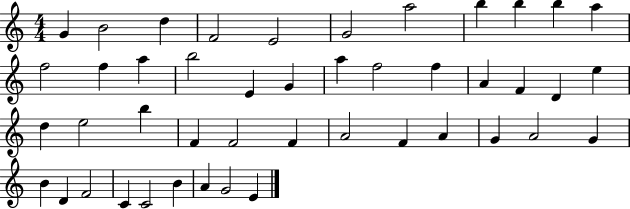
{
  \clef treble
  \numericTimeSignature
  \time 4/4
  \key c \major
  g'4 b'2 d''4 | f'2 e'2 | g'2 a''2 | b''4 b''4 b''4 a''4 | \break f''2 f''4 a''4 | b''2 e'4 g'4 | a''4 f''2 f''4 | a'4 f'4 d'4 e''4 | \break d''4 e''2 b''4 | f'4 f'2 f'4 | a'2 f'4 a'4 | g'4 a'2 g'4 | \break b'4 d'4 f'2 | c'4 c'2 b'4 | a'4 g'2 e'4 | \bar "|."
}